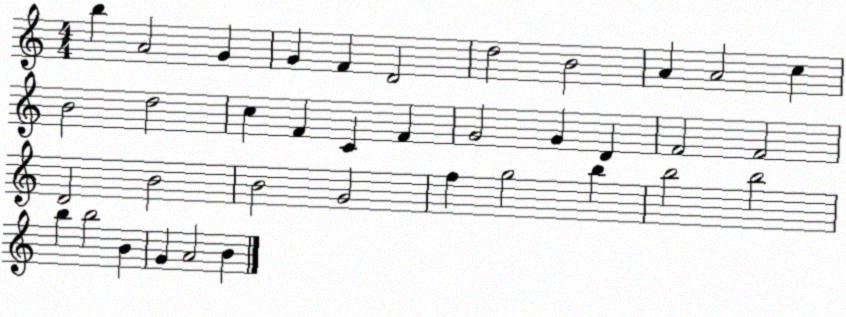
X:1
T:
M:4/4
L:1/8
K:C
b2 A4 G2 | G2 F2 D4 | d4 B4 | A2 A4 c2 |
B4 d4 | c2 F2 C2 F2 | G4 G2 D2 | F4 F4 |
D4 B4 | B4 G4 | f2 g4 b2 | b4 b4 |
b2 b4 B2 | G2 A4 B2 |]